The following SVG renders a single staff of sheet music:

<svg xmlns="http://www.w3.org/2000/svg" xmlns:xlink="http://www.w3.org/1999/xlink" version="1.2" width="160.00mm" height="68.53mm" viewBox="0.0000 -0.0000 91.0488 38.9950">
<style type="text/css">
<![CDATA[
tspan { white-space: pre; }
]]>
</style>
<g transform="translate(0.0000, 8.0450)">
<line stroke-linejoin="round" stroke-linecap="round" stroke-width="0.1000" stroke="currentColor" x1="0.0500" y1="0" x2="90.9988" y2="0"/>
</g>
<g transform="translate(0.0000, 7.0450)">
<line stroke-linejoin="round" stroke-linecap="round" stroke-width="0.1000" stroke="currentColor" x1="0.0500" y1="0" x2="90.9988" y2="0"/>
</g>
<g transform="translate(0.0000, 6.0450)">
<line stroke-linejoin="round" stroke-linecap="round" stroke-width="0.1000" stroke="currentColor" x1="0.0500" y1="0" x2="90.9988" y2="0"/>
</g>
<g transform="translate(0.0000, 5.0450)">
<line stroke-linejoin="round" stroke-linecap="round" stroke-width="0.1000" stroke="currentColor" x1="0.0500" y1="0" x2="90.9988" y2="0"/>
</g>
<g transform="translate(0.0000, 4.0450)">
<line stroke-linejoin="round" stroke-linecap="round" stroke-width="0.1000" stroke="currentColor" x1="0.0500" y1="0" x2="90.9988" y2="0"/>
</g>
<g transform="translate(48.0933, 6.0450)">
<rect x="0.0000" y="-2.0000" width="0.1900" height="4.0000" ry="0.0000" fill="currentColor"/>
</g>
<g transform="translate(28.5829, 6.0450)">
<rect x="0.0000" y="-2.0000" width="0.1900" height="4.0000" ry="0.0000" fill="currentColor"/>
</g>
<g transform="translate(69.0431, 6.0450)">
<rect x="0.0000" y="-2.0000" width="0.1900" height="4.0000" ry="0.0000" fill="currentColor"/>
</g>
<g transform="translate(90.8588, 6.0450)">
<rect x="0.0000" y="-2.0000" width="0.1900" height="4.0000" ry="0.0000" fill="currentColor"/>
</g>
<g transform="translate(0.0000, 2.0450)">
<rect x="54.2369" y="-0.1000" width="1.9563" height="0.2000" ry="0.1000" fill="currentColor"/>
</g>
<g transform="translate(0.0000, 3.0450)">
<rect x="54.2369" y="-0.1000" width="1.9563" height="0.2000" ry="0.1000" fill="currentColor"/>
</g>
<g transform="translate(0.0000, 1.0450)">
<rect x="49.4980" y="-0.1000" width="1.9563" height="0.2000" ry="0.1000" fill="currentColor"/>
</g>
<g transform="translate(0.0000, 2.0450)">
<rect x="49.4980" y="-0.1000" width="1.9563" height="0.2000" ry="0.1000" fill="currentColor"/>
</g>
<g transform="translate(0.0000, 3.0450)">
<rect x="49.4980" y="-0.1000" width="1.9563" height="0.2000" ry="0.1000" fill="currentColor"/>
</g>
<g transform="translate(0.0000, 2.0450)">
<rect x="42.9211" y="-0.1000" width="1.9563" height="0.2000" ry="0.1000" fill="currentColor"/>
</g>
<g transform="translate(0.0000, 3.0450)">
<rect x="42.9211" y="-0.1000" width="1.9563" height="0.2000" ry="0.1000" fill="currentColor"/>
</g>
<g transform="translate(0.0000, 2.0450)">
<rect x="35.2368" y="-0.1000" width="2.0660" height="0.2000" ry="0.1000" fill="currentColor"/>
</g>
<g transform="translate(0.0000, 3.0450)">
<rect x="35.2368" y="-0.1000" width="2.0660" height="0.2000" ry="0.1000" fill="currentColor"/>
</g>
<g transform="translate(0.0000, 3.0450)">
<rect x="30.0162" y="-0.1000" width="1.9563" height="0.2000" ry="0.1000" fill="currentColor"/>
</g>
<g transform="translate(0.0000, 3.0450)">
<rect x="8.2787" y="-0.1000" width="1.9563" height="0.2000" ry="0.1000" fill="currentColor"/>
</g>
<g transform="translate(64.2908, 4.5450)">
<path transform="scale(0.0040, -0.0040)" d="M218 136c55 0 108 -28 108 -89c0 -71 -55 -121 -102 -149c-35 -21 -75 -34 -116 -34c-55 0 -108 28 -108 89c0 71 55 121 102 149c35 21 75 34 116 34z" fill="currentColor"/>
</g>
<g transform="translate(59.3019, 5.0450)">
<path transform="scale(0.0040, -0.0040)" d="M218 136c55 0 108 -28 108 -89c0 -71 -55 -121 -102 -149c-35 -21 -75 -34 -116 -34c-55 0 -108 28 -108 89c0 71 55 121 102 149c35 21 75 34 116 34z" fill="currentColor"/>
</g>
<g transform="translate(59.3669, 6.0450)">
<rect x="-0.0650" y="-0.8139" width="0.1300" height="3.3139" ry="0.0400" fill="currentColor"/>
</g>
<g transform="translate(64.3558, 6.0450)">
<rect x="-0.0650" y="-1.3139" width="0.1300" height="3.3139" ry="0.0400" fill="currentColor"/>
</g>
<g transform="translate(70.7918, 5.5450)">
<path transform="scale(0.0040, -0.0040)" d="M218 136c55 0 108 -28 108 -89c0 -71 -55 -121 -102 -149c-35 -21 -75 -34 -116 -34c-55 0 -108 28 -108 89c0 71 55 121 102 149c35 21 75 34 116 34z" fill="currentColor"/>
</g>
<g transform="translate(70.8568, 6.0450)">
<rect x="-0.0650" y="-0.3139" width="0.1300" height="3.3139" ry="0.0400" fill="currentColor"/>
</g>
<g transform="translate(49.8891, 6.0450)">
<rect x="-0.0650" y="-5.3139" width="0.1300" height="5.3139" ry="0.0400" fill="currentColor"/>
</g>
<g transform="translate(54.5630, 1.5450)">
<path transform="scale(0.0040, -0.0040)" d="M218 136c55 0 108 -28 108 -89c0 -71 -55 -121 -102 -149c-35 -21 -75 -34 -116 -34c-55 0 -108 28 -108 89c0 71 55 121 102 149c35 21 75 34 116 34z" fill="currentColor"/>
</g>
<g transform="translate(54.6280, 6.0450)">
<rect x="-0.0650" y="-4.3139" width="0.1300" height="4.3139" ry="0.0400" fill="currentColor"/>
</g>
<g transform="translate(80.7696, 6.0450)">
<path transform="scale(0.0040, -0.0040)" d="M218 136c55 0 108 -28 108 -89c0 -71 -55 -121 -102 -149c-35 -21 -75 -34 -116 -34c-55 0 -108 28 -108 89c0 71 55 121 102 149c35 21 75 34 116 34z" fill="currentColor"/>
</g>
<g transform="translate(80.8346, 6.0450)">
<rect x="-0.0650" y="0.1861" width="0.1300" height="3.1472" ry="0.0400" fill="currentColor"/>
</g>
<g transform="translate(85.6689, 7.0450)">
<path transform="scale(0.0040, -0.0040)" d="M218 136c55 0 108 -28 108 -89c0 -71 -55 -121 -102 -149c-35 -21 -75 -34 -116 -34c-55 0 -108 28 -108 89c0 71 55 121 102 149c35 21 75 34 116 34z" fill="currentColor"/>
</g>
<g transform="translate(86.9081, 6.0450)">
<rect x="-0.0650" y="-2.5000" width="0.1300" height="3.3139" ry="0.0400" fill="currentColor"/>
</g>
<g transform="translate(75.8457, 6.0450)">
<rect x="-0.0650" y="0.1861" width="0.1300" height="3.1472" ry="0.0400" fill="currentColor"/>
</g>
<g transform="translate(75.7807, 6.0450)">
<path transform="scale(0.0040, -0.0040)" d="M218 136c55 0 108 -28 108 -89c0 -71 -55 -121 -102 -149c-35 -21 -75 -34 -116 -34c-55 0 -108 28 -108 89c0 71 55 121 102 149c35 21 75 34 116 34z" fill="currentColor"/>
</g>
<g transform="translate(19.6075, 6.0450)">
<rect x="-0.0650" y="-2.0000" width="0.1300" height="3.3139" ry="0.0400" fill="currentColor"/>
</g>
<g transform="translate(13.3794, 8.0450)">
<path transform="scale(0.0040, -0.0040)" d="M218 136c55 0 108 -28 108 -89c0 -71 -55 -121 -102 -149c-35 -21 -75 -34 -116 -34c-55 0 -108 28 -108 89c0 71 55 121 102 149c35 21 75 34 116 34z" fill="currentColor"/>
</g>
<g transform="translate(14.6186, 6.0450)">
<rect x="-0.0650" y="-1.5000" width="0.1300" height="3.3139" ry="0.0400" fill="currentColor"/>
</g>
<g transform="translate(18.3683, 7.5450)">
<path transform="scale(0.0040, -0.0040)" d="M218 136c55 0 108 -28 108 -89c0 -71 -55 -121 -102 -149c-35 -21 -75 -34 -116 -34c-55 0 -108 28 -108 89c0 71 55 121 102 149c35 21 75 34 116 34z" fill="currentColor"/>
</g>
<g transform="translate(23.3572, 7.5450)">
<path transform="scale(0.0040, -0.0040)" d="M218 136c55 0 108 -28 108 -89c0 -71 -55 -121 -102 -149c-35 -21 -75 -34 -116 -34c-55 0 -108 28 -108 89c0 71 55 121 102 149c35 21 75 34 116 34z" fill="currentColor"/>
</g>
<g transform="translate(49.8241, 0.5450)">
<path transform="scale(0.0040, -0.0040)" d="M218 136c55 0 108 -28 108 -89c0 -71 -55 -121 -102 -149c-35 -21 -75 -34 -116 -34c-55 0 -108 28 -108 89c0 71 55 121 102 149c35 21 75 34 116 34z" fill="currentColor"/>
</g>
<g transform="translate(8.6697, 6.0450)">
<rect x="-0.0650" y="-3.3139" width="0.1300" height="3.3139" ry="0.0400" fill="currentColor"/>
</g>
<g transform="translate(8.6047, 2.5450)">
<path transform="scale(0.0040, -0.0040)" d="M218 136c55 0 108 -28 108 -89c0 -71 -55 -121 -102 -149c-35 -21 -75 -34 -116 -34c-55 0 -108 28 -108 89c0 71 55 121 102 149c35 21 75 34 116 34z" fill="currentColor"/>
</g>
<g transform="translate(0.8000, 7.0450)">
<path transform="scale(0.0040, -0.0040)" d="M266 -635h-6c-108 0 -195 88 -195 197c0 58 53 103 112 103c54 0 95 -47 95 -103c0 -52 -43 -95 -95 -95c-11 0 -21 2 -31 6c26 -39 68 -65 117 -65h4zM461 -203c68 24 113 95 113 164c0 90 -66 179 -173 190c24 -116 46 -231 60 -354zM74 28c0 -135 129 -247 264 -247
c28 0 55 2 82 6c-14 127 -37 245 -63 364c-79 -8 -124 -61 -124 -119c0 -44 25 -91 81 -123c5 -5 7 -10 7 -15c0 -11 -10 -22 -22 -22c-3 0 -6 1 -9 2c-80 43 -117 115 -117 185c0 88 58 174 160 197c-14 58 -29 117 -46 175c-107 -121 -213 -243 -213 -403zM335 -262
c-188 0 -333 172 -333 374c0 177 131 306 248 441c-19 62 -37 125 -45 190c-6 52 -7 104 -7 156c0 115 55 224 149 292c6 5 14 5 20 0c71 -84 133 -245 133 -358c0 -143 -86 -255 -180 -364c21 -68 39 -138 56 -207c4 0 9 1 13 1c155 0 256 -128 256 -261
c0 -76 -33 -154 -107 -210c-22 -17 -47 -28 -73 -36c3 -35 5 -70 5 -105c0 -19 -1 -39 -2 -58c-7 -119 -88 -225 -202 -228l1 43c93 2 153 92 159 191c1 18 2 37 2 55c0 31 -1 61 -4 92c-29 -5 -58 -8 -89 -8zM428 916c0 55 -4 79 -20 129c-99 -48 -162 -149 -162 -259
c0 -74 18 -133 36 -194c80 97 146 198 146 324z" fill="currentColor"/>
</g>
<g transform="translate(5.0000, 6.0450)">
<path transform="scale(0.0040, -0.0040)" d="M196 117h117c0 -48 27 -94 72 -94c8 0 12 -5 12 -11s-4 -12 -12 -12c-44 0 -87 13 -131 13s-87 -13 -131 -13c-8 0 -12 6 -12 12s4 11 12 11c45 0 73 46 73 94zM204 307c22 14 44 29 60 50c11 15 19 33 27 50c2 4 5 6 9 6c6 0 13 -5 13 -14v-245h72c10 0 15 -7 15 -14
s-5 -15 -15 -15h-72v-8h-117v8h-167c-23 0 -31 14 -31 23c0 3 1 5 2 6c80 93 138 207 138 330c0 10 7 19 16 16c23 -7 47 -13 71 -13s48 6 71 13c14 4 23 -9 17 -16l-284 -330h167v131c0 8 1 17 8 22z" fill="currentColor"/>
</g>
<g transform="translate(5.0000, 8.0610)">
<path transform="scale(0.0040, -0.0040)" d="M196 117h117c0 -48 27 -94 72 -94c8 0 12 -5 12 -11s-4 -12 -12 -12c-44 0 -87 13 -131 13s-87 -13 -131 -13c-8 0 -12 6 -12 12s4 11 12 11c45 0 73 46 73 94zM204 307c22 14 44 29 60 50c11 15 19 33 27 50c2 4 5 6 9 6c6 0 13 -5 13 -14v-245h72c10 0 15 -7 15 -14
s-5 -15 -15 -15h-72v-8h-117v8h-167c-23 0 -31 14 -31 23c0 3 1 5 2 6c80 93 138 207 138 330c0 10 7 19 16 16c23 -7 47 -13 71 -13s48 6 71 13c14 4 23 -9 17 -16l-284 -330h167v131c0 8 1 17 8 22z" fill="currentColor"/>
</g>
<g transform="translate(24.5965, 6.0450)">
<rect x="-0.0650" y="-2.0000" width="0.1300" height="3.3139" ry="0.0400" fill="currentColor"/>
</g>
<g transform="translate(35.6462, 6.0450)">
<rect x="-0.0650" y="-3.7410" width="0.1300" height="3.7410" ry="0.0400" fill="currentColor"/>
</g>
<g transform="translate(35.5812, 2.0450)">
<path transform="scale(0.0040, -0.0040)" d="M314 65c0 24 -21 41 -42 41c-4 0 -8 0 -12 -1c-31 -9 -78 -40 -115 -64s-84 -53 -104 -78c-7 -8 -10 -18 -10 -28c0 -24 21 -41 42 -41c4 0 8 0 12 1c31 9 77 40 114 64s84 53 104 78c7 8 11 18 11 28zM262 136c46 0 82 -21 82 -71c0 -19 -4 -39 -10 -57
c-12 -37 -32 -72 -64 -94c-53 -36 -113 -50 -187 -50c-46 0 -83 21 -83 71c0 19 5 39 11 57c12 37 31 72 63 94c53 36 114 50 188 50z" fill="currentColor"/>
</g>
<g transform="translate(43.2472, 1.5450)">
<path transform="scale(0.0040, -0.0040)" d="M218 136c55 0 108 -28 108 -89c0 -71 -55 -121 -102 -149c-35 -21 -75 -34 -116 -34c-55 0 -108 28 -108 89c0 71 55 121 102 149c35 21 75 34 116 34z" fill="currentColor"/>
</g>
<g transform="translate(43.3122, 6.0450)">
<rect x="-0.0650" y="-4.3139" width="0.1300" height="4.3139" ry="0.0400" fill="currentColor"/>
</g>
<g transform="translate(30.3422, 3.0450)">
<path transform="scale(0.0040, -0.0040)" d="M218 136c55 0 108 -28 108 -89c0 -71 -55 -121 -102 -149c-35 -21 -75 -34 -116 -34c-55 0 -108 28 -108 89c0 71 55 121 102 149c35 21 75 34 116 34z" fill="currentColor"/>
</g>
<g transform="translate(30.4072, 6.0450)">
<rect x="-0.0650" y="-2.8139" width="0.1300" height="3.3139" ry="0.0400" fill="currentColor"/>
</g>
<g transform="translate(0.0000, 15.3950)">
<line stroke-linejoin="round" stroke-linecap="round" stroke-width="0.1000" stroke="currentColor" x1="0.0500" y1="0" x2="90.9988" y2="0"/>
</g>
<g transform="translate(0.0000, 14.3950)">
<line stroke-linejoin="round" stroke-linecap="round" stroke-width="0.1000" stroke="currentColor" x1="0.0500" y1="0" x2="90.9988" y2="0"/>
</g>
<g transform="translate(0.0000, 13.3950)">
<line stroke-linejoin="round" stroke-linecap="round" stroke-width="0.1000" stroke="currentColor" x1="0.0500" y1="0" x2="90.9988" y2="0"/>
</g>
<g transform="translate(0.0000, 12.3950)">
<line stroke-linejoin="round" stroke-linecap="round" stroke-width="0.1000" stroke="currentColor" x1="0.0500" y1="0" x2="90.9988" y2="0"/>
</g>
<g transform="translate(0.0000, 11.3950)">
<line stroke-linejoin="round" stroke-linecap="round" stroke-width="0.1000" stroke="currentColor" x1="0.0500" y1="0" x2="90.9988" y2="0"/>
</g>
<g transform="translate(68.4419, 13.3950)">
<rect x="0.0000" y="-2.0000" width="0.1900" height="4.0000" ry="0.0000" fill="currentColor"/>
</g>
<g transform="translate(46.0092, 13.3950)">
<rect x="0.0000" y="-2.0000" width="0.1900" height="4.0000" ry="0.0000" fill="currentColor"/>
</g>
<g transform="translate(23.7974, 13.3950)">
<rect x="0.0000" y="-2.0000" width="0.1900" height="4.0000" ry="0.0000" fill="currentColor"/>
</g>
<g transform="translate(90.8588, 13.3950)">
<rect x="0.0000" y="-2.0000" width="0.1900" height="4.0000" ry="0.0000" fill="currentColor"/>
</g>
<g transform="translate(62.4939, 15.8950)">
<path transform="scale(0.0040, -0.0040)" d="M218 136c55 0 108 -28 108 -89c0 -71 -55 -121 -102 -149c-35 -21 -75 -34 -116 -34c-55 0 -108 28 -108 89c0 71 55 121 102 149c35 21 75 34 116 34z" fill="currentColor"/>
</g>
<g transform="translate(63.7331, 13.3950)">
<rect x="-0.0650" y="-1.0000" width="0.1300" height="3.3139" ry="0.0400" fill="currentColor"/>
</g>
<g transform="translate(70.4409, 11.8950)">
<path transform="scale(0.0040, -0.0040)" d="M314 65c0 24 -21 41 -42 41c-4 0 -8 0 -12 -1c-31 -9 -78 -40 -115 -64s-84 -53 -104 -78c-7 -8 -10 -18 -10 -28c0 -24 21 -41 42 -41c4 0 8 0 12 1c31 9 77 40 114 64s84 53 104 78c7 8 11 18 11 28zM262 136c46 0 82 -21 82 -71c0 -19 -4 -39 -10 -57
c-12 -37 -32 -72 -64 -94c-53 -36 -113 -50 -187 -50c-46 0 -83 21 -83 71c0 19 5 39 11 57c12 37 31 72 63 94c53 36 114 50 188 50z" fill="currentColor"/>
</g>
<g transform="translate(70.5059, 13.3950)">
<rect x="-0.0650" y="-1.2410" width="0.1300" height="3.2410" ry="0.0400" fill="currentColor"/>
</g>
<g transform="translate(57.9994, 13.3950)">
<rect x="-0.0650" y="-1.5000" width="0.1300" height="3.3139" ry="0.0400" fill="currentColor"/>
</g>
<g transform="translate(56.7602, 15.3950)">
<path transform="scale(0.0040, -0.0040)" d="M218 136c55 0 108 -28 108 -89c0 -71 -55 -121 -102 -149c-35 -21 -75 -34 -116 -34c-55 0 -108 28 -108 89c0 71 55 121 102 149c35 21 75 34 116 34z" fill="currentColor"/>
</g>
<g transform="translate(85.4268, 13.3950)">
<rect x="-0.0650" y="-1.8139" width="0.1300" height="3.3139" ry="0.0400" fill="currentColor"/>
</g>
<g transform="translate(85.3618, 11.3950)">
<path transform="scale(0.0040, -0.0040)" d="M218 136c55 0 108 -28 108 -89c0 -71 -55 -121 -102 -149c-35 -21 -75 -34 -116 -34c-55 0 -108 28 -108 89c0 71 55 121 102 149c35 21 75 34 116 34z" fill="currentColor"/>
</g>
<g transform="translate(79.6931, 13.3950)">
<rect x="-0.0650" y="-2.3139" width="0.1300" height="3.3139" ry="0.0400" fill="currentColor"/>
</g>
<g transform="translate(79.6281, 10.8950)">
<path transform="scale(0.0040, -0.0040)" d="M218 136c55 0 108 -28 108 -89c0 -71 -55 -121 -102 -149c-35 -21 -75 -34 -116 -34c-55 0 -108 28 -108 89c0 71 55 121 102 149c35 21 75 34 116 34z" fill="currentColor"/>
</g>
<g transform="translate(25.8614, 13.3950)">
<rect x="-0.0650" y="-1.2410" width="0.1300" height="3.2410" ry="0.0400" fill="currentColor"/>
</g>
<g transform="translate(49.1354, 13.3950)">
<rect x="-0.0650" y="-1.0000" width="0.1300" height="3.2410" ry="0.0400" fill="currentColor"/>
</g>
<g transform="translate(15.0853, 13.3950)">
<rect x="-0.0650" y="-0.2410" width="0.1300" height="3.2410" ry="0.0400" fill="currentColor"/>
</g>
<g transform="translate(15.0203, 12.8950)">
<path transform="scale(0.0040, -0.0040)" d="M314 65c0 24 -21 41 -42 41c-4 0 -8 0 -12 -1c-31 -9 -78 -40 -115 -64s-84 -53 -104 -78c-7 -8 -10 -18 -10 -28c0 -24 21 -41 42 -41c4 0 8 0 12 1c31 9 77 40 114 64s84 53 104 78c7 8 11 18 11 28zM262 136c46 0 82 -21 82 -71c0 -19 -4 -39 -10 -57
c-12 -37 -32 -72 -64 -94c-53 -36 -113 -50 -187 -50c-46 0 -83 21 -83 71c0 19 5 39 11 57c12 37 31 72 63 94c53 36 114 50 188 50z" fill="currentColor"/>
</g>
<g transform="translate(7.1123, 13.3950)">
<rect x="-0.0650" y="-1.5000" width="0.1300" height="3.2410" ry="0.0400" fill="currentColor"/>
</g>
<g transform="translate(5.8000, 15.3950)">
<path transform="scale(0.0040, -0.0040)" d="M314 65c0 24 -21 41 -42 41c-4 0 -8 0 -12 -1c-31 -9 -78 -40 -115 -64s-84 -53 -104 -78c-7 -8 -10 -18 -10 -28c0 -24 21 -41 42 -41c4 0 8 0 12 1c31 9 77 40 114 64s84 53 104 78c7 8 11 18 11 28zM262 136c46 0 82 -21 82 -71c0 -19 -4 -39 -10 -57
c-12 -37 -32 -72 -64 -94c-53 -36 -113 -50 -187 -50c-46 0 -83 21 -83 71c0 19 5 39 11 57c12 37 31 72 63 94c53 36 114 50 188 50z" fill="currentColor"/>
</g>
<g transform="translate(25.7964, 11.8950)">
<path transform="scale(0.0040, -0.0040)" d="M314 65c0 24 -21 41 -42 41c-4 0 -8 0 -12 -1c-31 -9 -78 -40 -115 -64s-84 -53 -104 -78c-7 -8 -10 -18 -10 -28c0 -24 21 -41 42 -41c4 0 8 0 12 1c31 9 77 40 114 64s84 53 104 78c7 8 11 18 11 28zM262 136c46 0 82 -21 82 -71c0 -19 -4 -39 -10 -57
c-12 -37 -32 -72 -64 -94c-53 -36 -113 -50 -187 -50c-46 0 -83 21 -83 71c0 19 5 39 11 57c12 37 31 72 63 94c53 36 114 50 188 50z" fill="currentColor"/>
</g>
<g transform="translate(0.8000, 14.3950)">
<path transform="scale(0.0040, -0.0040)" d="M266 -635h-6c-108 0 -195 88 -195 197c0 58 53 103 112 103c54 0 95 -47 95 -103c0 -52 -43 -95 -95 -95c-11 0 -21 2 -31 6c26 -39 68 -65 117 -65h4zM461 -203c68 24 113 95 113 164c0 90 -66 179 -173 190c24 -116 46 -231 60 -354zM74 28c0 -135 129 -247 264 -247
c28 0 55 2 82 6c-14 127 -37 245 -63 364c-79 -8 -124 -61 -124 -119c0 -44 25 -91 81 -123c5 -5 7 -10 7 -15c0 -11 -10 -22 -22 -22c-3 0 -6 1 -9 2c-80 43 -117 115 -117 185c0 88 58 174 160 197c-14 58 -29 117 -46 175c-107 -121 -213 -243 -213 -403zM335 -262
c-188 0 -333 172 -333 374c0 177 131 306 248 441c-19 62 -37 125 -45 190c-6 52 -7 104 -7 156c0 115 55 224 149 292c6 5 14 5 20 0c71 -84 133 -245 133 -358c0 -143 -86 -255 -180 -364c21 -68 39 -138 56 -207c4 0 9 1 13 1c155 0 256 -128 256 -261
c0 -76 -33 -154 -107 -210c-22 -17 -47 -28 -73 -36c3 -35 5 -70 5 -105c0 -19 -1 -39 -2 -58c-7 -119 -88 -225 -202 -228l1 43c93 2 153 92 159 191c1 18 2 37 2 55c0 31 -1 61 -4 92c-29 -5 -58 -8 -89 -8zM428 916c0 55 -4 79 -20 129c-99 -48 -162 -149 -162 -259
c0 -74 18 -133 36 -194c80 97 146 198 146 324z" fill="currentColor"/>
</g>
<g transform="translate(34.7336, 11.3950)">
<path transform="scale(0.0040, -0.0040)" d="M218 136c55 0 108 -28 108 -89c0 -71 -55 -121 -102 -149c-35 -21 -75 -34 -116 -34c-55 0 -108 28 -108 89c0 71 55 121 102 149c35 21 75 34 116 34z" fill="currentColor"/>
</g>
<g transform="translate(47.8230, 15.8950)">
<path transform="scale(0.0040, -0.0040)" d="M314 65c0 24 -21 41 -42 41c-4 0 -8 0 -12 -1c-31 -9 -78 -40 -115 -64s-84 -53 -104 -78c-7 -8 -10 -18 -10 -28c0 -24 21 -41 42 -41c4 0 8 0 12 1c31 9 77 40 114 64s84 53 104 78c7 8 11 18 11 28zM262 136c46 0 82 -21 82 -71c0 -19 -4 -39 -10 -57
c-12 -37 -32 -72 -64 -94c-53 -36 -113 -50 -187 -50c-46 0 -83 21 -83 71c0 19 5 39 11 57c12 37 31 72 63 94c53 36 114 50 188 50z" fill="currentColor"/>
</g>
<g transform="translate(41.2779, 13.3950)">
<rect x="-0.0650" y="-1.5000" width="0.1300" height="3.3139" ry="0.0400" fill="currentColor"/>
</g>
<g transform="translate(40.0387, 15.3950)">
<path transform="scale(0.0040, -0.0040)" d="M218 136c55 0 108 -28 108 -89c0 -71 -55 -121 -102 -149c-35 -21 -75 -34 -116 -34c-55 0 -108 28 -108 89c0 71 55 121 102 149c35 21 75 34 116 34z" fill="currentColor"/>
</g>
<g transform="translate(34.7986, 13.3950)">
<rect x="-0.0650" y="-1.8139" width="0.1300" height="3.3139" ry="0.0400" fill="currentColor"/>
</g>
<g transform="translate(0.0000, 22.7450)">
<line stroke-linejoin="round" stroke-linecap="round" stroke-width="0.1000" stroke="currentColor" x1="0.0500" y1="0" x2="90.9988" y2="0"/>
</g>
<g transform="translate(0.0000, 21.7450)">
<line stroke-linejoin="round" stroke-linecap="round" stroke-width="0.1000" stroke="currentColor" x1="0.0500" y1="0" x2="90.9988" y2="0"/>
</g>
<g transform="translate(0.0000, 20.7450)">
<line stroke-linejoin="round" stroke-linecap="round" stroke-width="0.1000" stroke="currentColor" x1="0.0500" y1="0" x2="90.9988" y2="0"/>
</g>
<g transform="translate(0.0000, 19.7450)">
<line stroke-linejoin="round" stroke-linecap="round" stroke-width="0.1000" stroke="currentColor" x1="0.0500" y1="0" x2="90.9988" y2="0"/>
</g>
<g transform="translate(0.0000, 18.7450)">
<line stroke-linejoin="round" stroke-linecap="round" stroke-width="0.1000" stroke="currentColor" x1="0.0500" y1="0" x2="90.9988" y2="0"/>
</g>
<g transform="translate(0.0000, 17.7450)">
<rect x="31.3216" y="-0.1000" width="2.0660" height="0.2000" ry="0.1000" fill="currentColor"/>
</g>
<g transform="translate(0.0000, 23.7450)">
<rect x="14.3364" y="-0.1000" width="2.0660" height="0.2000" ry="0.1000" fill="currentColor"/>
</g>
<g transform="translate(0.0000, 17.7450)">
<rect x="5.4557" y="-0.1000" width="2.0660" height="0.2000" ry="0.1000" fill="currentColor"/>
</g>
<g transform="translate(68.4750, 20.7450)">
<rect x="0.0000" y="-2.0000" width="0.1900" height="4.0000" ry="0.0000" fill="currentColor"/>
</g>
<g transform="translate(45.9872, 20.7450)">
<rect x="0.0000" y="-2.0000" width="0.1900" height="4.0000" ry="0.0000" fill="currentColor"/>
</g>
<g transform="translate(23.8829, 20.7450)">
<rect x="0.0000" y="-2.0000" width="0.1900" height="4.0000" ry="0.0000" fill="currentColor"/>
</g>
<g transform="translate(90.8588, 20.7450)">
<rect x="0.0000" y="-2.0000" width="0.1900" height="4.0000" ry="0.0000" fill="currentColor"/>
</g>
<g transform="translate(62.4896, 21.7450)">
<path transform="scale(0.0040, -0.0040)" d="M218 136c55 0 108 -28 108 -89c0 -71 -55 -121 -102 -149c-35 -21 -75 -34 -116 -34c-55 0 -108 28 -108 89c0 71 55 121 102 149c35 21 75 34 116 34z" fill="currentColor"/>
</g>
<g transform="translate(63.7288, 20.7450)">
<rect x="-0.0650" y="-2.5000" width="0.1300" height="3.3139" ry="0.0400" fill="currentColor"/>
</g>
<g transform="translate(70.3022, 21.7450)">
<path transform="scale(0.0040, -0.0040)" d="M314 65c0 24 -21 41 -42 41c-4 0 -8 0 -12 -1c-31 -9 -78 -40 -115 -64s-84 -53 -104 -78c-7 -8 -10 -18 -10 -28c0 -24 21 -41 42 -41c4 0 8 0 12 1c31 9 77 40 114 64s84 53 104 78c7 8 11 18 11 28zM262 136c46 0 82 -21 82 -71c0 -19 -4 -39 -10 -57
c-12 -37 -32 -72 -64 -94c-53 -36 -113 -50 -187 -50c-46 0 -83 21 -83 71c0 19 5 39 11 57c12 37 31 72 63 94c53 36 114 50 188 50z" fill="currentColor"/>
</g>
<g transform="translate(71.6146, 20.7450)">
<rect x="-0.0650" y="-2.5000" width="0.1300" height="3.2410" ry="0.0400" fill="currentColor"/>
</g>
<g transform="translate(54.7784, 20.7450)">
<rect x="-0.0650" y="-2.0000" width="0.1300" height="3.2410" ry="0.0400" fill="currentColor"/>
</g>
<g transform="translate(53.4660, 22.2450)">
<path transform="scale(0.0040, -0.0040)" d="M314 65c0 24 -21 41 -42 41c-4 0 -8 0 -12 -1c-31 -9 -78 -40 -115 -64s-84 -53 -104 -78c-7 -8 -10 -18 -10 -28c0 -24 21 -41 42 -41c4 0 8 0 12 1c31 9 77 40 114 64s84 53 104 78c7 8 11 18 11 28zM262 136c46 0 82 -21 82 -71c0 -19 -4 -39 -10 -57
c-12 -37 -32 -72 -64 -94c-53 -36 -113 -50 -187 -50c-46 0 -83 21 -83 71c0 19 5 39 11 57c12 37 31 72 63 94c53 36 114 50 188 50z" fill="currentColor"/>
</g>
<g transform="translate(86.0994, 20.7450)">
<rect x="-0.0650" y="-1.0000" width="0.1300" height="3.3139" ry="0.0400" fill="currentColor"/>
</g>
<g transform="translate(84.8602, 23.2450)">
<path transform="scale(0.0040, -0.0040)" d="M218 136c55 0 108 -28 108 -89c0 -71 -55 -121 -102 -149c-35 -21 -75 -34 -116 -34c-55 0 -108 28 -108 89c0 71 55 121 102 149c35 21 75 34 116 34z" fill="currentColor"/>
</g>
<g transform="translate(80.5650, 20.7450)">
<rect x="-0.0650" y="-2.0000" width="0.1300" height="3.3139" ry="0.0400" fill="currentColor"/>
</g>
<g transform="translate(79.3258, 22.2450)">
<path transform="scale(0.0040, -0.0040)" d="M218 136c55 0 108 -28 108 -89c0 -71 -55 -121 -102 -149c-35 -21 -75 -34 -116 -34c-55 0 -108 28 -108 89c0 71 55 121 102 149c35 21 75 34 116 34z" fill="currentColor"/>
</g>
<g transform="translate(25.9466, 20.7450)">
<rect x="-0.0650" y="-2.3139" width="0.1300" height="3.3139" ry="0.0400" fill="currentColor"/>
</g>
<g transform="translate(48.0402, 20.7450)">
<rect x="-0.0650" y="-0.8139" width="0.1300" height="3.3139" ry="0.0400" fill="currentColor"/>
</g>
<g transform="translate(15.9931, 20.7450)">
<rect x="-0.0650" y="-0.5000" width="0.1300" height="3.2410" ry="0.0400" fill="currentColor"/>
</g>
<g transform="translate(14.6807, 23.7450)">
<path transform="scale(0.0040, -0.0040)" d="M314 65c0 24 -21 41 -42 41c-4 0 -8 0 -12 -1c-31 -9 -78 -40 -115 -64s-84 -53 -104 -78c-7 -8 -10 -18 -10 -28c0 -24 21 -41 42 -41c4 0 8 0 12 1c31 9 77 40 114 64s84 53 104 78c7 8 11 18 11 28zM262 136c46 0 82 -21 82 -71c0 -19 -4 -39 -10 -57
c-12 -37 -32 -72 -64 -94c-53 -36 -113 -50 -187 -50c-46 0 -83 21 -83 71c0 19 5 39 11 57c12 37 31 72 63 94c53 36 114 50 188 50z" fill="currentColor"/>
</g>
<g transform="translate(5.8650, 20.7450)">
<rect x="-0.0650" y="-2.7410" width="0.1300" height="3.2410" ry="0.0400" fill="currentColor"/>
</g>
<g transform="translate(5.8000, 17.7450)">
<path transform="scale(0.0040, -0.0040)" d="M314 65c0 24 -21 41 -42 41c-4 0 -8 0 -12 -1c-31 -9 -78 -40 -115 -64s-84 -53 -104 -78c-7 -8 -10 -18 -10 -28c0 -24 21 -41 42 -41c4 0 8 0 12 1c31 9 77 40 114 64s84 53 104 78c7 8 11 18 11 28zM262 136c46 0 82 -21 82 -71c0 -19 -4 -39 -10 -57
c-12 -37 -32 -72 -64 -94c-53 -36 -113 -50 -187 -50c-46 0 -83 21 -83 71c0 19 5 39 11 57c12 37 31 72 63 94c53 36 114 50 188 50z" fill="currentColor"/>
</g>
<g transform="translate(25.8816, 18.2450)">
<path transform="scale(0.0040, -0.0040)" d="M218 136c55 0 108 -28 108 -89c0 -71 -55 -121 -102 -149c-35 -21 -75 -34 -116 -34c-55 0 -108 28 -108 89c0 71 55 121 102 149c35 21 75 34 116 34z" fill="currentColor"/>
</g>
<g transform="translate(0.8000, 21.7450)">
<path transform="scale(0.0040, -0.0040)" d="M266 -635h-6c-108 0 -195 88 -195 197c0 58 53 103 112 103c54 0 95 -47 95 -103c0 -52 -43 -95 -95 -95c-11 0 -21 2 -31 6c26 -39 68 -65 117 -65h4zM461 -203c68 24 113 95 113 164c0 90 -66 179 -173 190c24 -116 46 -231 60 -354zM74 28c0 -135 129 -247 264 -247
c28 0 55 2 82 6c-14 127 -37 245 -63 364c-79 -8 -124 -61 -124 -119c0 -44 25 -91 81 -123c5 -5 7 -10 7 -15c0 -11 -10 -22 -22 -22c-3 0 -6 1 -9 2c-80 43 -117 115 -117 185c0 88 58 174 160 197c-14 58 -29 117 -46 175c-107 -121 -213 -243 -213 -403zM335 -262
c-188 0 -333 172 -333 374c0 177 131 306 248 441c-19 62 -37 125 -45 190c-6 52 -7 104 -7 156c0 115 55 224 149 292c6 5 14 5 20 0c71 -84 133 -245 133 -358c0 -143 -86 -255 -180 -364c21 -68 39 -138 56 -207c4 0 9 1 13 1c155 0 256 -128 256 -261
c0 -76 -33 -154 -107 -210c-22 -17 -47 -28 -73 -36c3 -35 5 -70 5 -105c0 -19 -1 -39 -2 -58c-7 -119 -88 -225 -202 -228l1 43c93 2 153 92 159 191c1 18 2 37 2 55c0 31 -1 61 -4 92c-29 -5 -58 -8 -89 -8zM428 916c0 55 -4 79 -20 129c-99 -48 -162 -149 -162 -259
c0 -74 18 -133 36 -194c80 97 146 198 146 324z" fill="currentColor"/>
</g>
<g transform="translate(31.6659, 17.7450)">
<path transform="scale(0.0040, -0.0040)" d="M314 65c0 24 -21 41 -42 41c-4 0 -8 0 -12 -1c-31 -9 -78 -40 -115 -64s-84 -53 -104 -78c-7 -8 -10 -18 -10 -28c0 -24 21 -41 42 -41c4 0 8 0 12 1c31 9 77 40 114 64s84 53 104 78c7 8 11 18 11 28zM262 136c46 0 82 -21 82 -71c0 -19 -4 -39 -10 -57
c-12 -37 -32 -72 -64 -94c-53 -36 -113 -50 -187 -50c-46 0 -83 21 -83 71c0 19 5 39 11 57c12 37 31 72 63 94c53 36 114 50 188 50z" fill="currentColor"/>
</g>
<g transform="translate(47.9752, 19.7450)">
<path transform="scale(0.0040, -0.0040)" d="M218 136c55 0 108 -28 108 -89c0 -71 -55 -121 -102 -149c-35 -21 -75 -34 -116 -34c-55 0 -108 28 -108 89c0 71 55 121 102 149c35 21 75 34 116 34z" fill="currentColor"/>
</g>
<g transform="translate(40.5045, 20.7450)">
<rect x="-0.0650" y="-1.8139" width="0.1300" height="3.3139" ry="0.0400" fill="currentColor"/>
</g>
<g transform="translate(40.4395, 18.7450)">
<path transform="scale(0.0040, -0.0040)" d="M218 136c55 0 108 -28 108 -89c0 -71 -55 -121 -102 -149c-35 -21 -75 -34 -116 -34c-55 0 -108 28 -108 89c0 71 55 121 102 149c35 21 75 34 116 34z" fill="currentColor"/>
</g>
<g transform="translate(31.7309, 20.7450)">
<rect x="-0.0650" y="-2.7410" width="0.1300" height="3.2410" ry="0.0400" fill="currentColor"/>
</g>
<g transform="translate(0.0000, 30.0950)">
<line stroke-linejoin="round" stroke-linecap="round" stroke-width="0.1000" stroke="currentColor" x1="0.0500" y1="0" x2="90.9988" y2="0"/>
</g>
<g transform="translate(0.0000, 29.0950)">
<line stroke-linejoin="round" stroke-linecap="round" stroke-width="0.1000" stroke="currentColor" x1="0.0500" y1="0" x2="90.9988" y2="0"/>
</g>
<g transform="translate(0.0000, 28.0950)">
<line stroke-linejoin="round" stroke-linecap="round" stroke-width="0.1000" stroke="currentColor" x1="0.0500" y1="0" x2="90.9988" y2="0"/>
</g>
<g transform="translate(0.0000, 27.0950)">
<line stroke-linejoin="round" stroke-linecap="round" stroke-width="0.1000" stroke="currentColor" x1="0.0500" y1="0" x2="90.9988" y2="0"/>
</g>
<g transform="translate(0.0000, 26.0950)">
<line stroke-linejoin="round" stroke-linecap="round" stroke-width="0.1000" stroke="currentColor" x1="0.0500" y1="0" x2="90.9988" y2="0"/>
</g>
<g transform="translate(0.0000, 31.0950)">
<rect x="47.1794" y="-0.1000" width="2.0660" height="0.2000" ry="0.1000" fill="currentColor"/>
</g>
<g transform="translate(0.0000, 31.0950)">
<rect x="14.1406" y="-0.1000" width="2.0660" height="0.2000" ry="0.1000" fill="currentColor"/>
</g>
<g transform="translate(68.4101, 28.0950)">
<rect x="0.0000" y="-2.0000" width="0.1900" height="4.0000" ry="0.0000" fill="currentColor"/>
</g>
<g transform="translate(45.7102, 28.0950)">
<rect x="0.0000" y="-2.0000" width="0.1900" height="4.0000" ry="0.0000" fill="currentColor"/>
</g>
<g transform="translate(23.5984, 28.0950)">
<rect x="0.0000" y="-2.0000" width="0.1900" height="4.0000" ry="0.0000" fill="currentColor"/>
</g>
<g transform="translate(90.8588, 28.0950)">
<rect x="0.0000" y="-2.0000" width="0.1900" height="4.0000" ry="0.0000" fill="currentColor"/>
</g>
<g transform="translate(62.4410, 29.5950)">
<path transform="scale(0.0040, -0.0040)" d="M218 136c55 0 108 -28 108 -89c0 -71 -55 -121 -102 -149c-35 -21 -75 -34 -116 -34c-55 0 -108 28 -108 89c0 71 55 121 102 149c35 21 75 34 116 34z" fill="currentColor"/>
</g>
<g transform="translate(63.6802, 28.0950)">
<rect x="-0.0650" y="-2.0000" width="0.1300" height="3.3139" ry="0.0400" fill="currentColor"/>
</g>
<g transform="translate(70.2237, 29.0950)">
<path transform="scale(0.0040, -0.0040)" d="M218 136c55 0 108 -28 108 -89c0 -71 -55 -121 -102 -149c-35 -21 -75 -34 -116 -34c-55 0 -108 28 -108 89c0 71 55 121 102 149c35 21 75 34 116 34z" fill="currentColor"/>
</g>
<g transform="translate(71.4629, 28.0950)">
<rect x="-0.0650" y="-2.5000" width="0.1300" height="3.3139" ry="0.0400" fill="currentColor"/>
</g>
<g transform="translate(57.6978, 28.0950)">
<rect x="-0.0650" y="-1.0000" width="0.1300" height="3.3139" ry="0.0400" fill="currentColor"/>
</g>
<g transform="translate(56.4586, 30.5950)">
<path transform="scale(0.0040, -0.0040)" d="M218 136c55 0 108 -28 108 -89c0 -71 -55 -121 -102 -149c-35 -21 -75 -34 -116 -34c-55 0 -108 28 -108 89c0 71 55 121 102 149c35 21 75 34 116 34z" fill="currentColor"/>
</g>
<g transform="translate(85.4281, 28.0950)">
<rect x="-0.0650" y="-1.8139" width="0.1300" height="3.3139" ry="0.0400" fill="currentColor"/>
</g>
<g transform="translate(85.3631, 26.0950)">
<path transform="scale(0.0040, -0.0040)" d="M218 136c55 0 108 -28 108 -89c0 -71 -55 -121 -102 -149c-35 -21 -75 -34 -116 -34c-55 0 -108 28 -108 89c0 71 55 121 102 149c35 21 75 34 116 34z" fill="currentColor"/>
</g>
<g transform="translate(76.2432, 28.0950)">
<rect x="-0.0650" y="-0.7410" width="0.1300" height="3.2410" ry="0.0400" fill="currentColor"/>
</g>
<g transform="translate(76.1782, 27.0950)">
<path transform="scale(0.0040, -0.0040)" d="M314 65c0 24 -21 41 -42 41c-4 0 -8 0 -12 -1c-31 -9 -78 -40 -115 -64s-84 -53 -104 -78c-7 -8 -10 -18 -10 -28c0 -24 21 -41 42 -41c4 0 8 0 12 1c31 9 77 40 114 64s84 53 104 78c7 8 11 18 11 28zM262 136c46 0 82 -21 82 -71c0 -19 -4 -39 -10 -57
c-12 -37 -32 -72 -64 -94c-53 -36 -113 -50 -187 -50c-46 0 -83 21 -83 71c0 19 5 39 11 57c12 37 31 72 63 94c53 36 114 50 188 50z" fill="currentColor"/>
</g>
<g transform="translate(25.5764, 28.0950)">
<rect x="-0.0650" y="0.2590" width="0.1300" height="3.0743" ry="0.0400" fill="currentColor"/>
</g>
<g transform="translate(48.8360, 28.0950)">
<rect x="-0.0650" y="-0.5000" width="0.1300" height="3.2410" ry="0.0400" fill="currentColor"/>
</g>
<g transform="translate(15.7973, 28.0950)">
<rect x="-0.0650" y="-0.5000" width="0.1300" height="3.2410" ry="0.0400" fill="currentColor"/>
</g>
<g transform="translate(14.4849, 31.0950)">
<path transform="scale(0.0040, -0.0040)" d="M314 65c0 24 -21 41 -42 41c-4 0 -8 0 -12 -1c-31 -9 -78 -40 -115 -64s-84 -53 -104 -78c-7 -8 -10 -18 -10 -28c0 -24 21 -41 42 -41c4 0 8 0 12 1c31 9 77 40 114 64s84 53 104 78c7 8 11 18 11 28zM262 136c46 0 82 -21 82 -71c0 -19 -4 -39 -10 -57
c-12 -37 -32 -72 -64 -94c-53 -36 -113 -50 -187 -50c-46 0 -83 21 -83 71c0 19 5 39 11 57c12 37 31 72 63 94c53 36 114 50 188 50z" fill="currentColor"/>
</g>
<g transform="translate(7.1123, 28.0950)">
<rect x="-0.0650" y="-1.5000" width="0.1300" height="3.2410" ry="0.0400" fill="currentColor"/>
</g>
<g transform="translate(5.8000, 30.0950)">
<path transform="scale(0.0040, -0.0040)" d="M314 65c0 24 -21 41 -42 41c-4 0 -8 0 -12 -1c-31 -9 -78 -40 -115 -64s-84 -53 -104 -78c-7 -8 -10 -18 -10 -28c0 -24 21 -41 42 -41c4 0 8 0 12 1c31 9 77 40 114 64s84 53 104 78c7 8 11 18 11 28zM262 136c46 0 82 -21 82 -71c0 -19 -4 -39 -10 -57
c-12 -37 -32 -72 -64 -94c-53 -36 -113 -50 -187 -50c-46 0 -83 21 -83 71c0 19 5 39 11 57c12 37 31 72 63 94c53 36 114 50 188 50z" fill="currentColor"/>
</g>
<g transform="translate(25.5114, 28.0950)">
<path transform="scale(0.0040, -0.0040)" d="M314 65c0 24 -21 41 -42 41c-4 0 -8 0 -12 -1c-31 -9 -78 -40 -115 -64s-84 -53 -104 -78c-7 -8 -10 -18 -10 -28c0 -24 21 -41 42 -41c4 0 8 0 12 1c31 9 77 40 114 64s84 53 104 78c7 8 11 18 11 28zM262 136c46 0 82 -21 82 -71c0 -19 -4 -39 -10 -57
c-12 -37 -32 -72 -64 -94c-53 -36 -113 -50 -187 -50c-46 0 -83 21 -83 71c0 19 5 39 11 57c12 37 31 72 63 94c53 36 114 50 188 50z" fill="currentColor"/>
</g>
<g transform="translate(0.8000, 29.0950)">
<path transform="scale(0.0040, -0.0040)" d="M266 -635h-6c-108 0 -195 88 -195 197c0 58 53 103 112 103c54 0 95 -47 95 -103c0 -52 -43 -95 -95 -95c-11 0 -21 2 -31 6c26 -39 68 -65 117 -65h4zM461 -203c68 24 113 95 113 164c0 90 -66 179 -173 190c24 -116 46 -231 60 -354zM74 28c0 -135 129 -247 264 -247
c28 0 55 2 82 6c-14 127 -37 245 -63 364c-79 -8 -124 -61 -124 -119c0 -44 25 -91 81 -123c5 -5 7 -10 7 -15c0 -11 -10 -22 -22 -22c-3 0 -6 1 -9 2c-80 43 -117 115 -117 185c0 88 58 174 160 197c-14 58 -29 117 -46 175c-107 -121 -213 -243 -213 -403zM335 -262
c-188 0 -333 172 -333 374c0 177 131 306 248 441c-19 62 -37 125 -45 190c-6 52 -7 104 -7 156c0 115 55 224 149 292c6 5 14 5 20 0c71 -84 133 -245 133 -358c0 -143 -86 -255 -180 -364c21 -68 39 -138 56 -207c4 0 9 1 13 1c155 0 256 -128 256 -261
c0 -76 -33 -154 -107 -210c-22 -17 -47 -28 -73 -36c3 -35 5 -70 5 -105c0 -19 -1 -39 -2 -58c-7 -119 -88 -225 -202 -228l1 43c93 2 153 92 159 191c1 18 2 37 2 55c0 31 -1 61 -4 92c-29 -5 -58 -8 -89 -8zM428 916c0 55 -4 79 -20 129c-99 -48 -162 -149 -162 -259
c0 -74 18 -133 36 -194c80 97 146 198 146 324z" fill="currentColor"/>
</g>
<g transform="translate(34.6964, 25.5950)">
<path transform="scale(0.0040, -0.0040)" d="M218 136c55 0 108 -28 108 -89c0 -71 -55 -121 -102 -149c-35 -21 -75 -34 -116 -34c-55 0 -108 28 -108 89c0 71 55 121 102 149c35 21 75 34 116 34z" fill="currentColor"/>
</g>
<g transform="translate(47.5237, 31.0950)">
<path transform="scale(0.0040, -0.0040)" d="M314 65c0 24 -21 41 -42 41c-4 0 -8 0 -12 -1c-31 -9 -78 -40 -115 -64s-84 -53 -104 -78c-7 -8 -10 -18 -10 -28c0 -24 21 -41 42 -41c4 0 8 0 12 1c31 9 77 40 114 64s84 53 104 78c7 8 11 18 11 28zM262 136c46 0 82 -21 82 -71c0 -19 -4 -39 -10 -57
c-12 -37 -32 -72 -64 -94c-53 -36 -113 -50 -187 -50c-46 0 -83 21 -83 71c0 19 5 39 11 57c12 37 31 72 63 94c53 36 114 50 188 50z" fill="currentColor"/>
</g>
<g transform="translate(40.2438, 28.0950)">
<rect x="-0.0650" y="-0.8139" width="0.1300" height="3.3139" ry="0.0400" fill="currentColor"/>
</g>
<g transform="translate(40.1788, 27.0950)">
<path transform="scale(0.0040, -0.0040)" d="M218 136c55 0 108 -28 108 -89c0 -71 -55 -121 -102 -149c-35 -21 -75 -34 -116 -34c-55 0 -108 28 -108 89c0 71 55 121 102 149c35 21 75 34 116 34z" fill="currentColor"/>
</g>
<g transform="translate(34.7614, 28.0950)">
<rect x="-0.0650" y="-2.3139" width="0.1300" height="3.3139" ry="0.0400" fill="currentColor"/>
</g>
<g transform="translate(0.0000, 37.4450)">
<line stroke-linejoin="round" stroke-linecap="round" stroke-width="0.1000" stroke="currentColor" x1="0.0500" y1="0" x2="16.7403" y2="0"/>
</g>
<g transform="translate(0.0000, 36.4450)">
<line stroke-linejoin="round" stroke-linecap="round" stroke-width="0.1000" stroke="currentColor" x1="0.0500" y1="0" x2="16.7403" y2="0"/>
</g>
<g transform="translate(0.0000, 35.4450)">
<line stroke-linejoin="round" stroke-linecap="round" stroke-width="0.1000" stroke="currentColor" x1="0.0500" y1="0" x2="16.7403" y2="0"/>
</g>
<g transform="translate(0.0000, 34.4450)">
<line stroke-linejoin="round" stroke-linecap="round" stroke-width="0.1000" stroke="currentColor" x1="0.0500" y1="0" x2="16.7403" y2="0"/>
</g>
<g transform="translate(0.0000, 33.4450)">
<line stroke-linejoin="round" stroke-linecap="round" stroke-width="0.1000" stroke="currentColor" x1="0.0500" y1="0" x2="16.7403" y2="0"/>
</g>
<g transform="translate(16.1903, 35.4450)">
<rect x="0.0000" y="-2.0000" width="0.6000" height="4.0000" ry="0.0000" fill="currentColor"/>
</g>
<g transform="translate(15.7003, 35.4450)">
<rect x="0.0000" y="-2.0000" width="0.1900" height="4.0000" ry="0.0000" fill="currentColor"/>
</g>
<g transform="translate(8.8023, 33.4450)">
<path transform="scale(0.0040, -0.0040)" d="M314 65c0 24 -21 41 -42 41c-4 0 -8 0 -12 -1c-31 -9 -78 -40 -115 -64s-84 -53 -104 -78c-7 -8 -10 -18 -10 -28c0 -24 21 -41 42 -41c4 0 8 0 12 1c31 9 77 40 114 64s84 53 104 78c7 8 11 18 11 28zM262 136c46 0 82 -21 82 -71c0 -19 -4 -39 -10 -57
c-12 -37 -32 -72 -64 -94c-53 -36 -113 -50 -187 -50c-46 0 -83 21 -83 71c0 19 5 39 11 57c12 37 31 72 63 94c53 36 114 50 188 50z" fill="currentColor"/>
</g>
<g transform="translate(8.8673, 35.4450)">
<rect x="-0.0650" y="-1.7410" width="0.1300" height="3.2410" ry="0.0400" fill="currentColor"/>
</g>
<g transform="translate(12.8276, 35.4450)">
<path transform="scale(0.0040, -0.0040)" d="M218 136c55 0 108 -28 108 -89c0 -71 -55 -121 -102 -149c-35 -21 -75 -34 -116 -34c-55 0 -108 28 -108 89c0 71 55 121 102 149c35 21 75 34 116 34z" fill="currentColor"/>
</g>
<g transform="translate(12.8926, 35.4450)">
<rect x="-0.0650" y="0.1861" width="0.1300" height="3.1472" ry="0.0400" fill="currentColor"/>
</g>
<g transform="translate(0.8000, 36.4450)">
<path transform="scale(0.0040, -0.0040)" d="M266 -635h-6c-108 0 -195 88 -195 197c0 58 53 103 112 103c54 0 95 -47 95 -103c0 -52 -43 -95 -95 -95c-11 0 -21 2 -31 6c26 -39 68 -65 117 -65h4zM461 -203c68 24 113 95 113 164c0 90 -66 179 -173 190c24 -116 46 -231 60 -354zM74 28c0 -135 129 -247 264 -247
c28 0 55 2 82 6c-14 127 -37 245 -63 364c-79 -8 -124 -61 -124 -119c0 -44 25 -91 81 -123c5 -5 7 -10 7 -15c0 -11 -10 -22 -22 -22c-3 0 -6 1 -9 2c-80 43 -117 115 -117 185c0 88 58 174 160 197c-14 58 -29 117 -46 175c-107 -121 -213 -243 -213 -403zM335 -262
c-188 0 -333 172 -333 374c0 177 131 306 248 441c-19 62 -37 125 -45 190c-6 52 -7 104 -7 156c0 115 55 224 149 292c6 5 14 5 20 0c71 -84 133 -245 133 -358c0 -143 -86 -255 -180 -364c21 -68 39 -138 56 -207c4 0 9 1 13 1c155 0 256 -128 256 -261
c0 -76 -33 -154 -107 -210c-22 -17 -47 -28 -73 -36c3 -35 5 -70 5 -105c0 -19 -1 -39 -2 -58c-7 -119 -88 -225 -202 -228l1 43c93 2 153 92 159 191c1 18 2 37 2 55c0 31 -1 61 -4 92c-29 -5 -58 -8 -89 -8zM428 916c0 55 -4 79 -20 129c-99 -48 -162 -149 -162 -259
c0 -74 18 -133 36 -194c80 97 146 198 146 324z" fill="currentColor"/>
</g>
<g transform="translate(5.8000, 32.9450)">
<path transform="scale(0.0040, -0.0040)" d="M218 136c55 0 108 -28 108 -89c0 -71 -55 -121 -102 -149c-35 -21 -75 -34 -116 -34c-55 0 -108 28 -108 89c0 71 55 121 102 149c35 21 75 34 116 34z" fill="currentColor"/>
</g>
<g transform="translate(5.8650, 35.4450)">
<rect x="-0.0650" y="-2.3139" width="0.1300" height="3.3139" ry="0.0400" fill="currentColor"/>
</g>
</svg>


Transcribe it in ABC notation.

X:1
T:
M:4/4
L:1/8
K:C
b2 E2 F2 F2 | a2 c'4 d'2 | f'2 d'2 d2 e2 | c2 B2 B2 G2 |
E4 c4 | e4 f2 E2 | D4 E2 D2 | e4 g2 f2 |
a4 C4 | g2 a4 f2 | d2 F4 G2 | G4 F2 D2 |
E4 C4 | B4 g2 d2 | C4 D2 F2 | G2 d4 f2 |
g2 f4 B2 |]